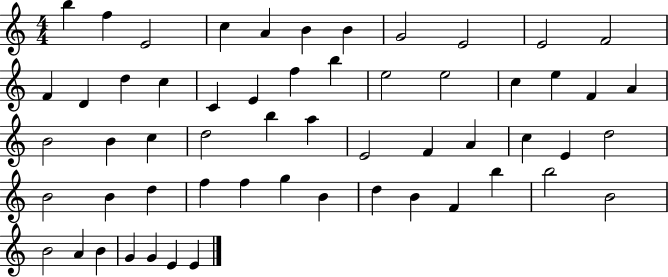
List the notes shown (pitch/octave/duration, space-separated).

B5/q F5/q E4/h C5/q A4/q B4/q B4/q G4/h E4/h E4/h F4/h F4/q D4/q D5/q C5/q C4/q E4/q F5/q B5/q E5/h E5/h C5/q E5/q F4/q A4/q B4/h B4/q C5/q D5/h B5/q A5/q E4/h F4/q A4/q C5/q E4/q D5/h B4/h B4/q D5/q F5/q F5/q G5/q B4/q D5/q B4/q F4/q B5/q B5/h B4/h B4/h A4/q B4/q G4/q G4/q E4/q E4/q